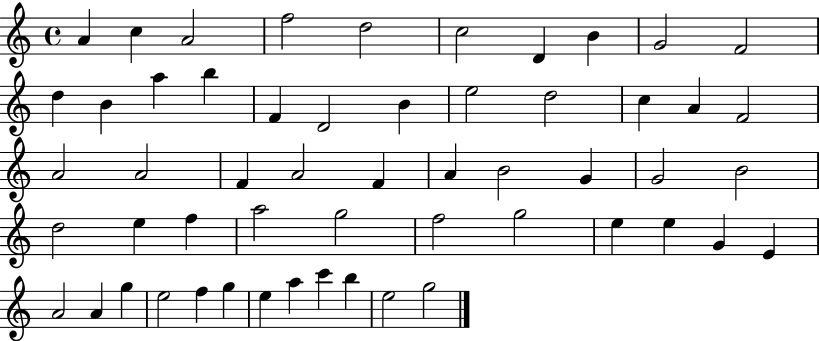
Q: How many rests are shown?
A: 0